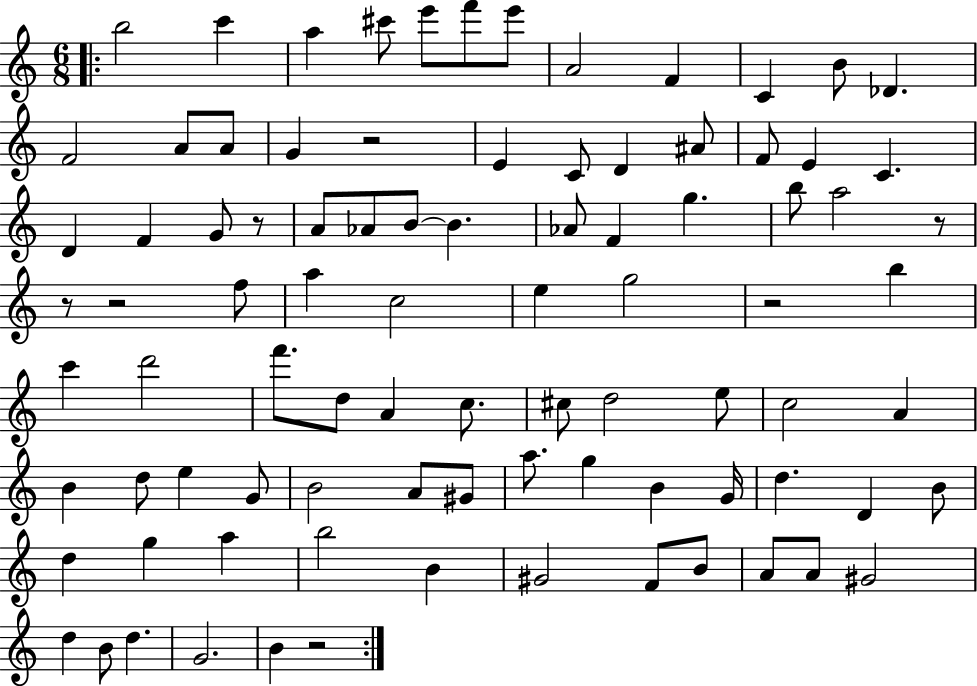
B5/h C6/q A5/q C#6/e E6/e F6/e E6/e A4/h F4/q C4/q B4/e Db4/q. F4/h A4/e A4/e G4/q R/h E4/q C4/e D4/q A#4/e F4/e E4/q C4/q. D4/q F4/q G4/e R/e A4/e Ab4/e B4/e B4/q. Ab4/e F4/q G5/q. B5/e A5/h R/e R/e R/h F5/e A5/q C5/h E5/q G5/h R/h B5/q C6/q D6/h F6/e. D5/e A4/q C5/e. C#5/e D5/h E5/e C5/h A4/q B4/q D5/e E5/q G4/e B4/h A4/e G#4/e A5/e. G5/q B4/q G4/s D5/q. D4/q B4/e D5/q G5/q A5/q B5/h B4/q G#4/h F4/e B4/e A4/e A4/e G#4/h D5/q B4/e D5/q. G4/h. B4/q R/h